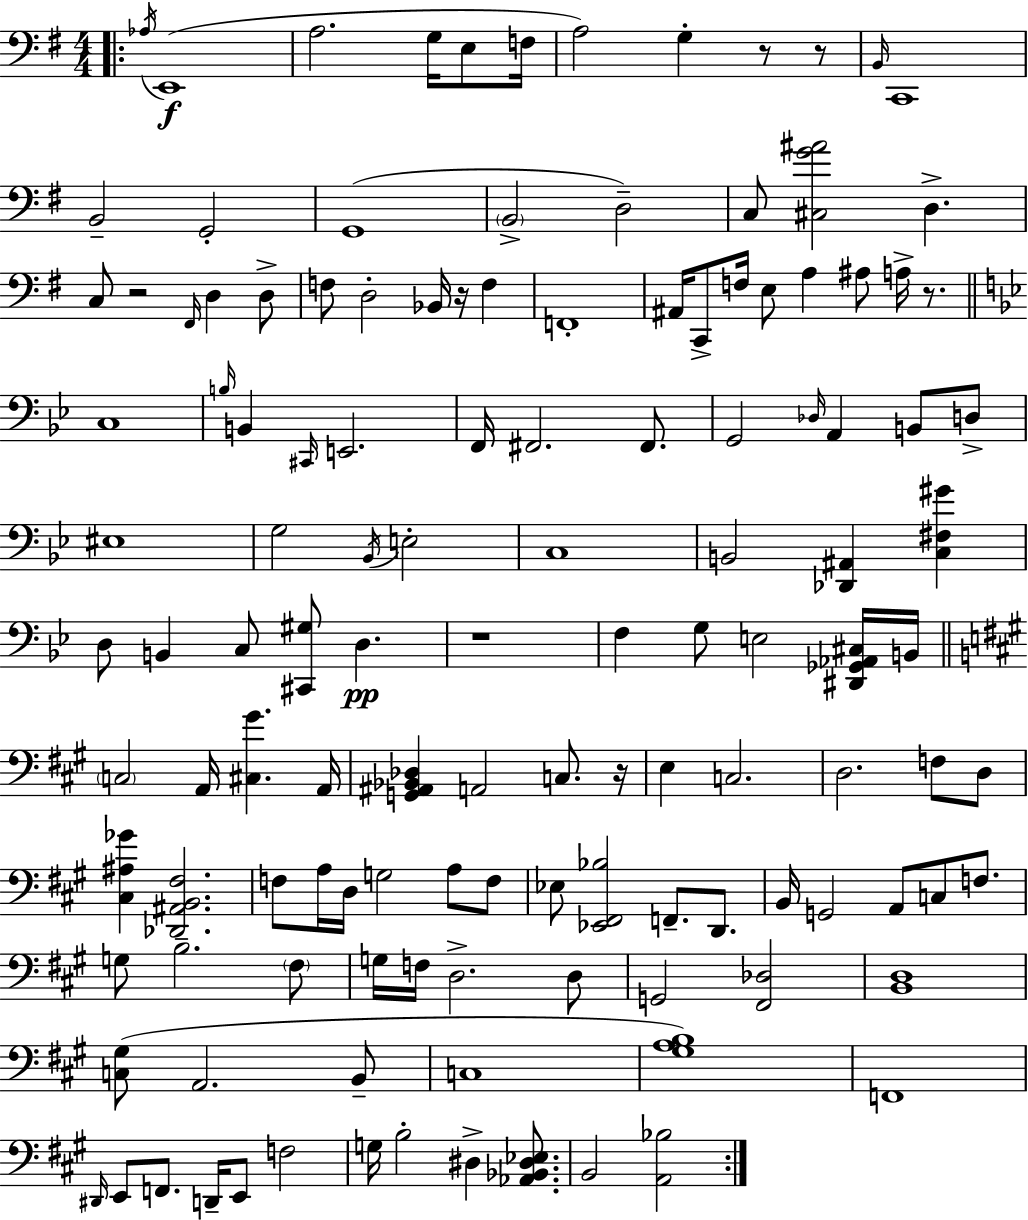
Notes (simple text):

{Ab3/s} E2/w A3/h. G3/s E3/e F3/s A3/h G3/q R/e R/e {B2/s} C2/w B2/h G2/h G2/w B2/h D3/h C3/e [C#3,G4,A#4]/h D3/q. C3/e R/h {F#2/s} D3/q D3/e F3/e D3/h Bb2/s R/s F3/q F2/w A#2/s C2/e F3/s E3/e A3/q A#3/e A3/s R/e. C3/w {B3/s} B2/q {C#2/s} E2/h. F2/s F#2/h. F#2/e. G2/h {Db3/s} A2/q B2/e D3/e E#3/w G3/h {Bb2/s} E3/h C3/w B2/h [Db2,A#2]/q [C3,F#3,G#4]/q D3/e B2/q C3/e [C#2,G#3]/e D3/q. R/w F3/q G3/e E3/h [D#2,Gb2,Ab2,C#3]/s B2/s C3/h A2/s [C#3,G#4]/q. A2/s [G2,A#2,Bb2,Db3]/q A2/h C3/e. R/s E3/q C3/h. D3/h. F3/e D3/e [C#3,A#3,Gb4]/q [Db2,A#2,B2,F#3]/h. F3/e A3/s D3/s G3/h A3/e F3/e Eb3/e [Eb2,F#2,Bb3]/h F2/e. D2/e. B2/s G2/h A2/e C3/e F3/e. G3/e B3/h. F#3/e G3/s F3/s D3/h. D3/e G2/h [F#2,Db3]/h [B2,D3]/w [C3,G#3]/e A2/h. B2/e C3/w [G#3,A3,B3]/w F2/w {D#2/s} E2/e F2/e. D2/s E2/e F3/h G3/s B3/h D#3/q [Ab2,Bb2,D#3,Eb3]/e. B2/h [A2,Bb3]/h